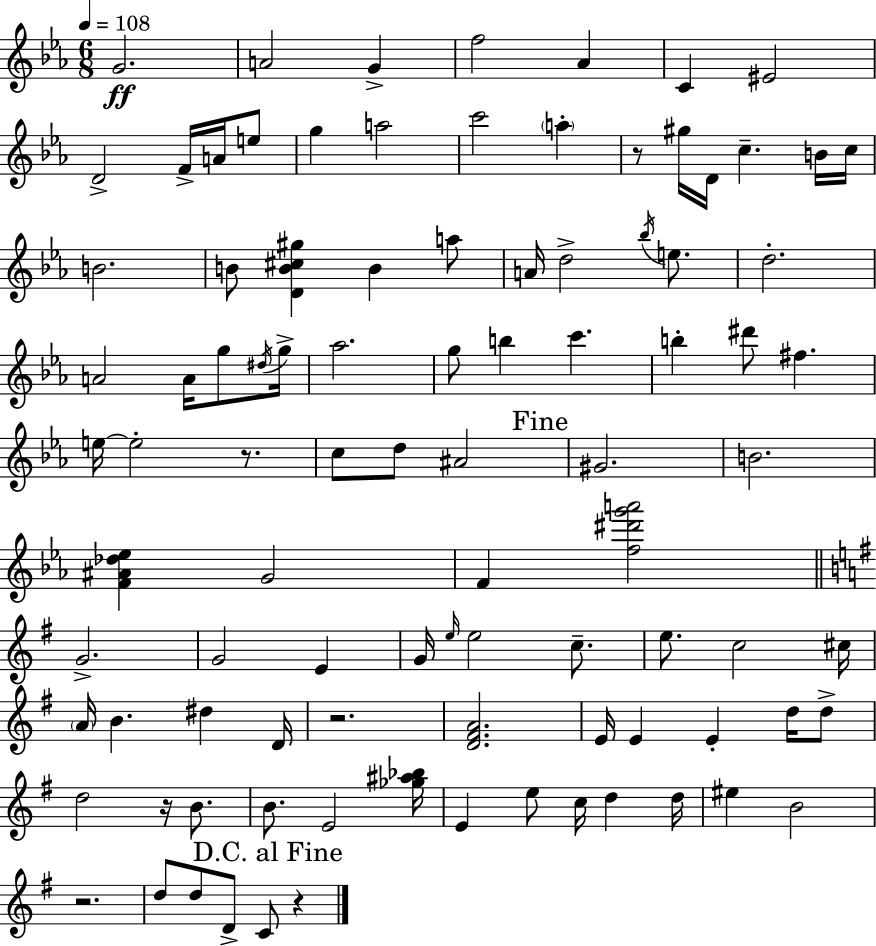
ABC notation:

X:1
T:
M:6/8
L:1/8
Q:1/4=108
K:Eb
!ff!G6 | =A4 !accent!G2 | f4 A2 | C2 ^E4 |
!accent!D4 !accent!F/2 =A/2 =e | g2 =a4 | c'4 .=a2 | z ^g/2 D/2 !tenuto!c3 =B/2 c/2 |
=B6 | =B [D=B^c^g]2 =B2 =a | =A/2 !accent!d4 {/b/2} =e3/2 | .d6 |
=A4 =A/2 g {/^d/2} !accent!g/2 | a6 | g =b2 c'3 | .=b2 ^d' ^f3 |
=e/2- .=e4 z3/2 | c d ^A4 "^Fine"| ^G6 | =B6 |
[F^A_de]2 G4 | F2 [f^d'g'=a']4 ||
K:G
!accent!G6 | G4 E2 | G/2 {e/2} e4 !tenuto!c3/2 | e3/2 c4 ^c/2 |
A/2 B3 ^d2 =D/2 | z6 | [DFA]6 | E/2 E2 .E2 d/2 !accent!d |
d4 z/2 B3/2 | B3/2 E4 [_g^a_b]/2 | E2 e c/2 d2 d/2 | ^e2 B4 |
z6 | d d !accent!D C z2 "^D.C. al Fine"|]